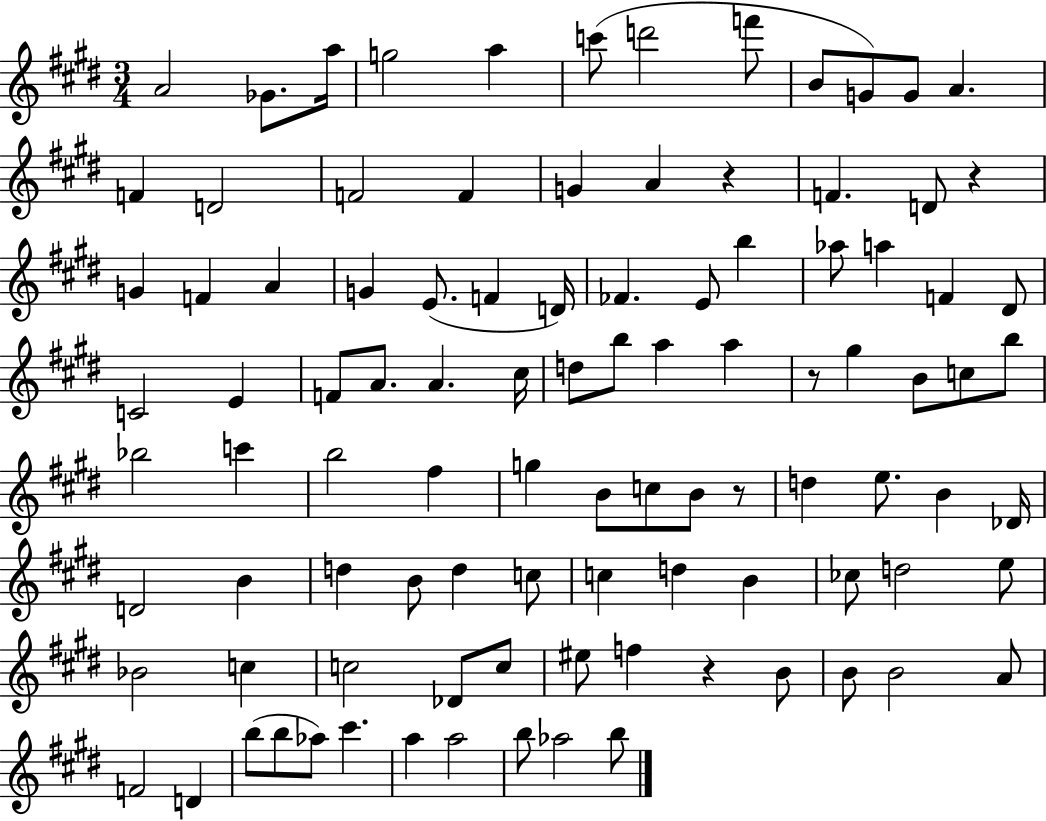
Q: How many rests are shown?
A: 5